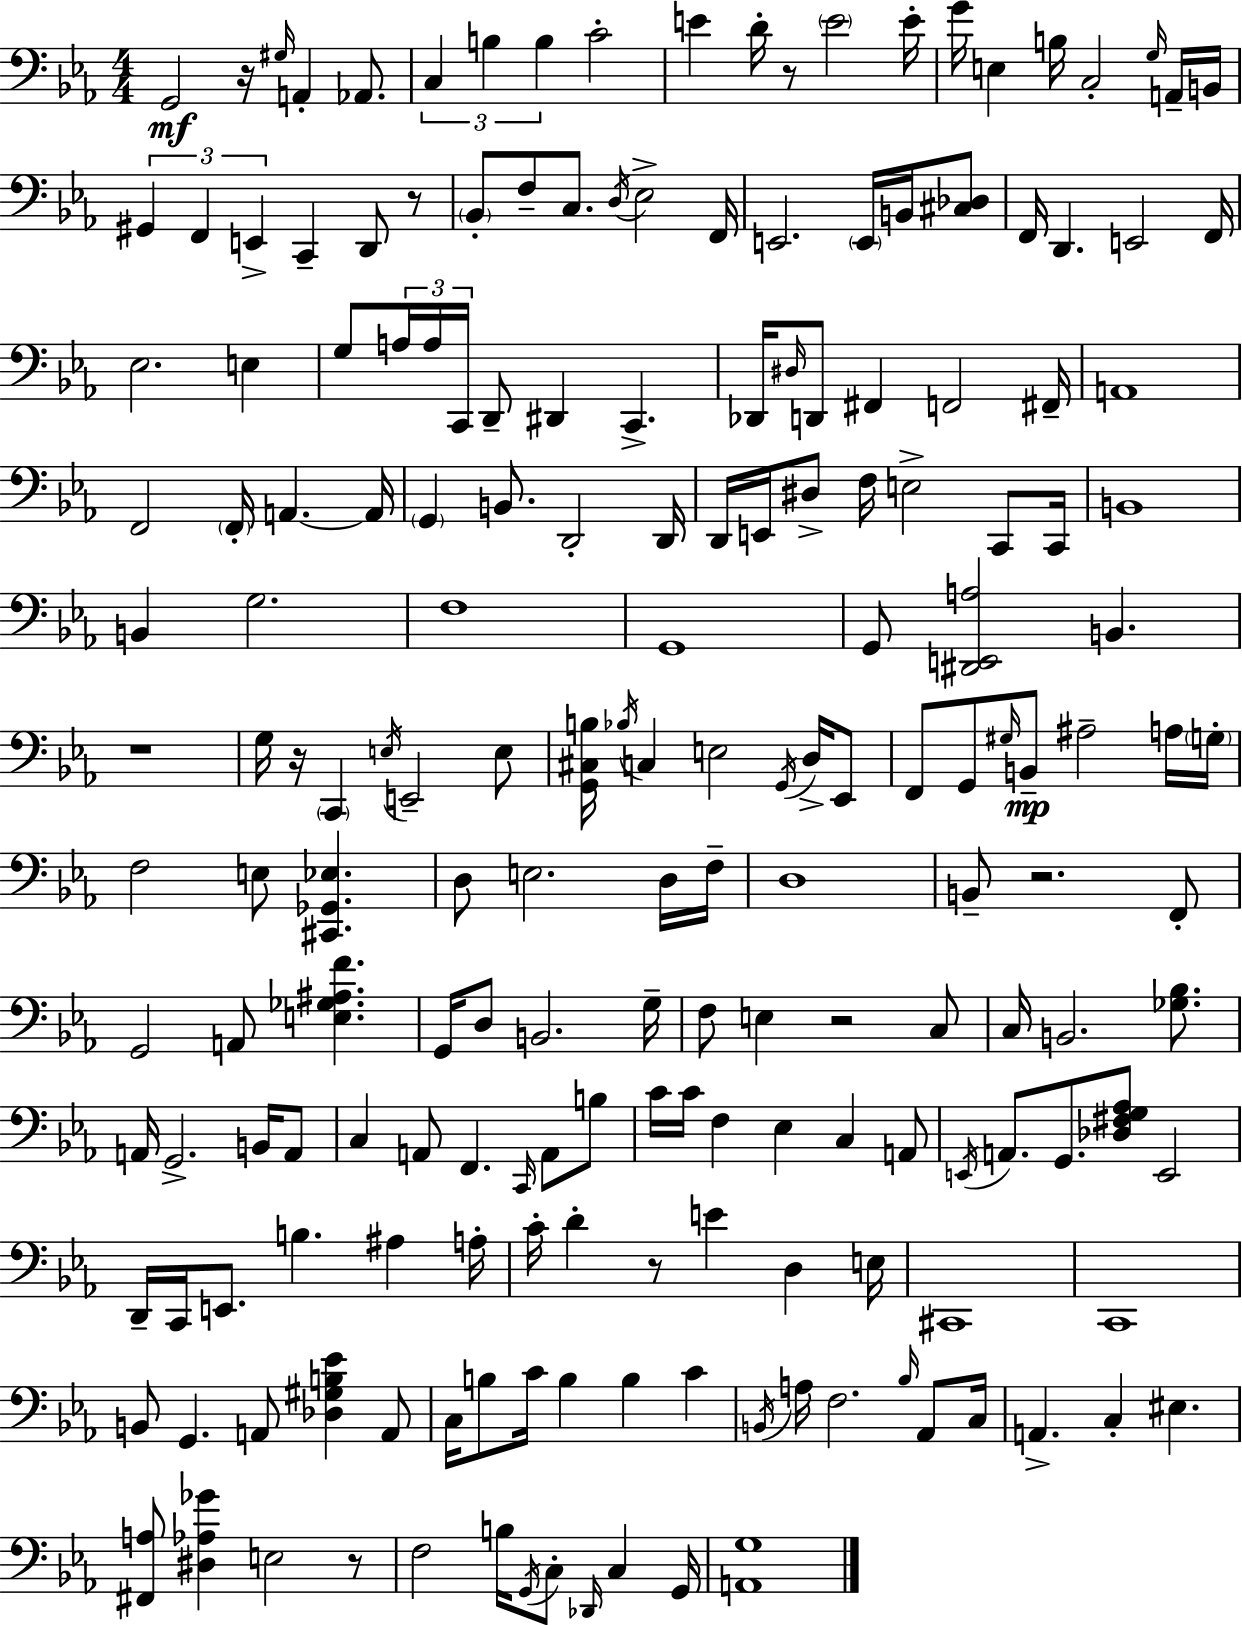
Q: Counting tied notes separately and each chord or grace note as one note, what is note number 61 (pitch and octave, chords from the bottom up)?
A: D2